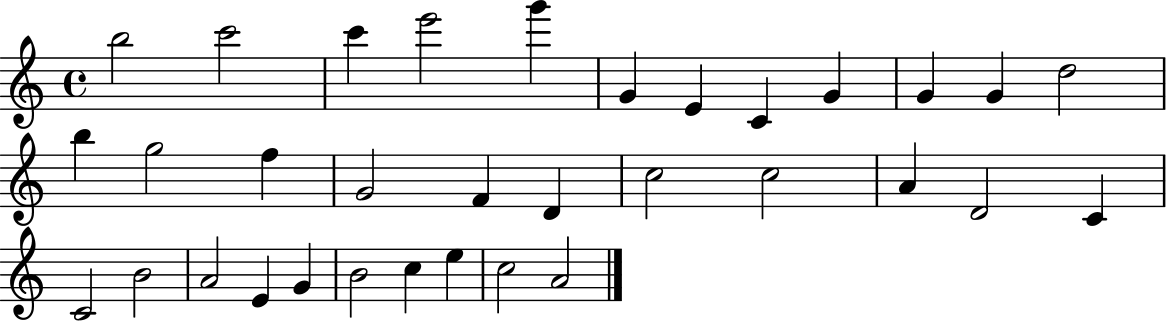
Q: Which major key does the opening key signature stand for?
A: C major